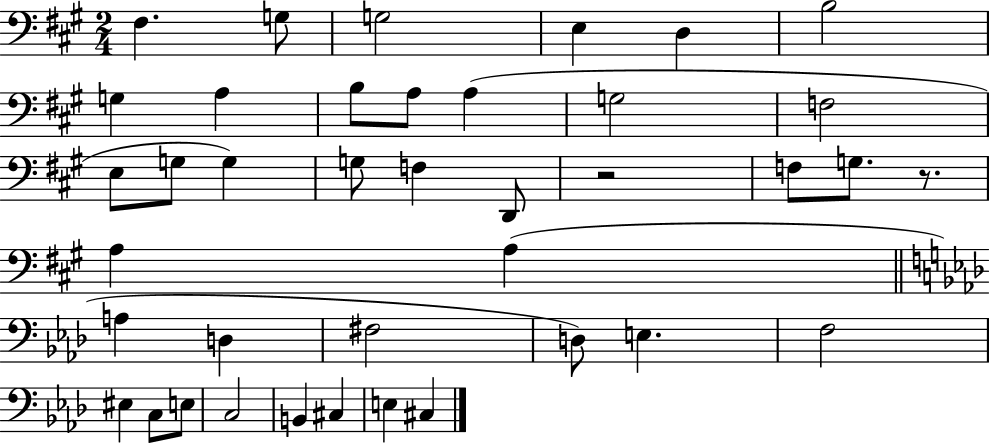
F#3/q. G3/e G3/h E3/q D3/q B3/h G3/q A3/q B3/e A3/e A3/q G3/h F3/h E3/e G3/e G3/q G3/e F3/q D2/e R/h F3/e G3/e. R/e. A3/q A3/q A3/q D3/q F#3/h D3/e E3/q. F3/h E#3/q C3/e E3/e C3/h B2/q C#3/q E3/q C#3/q